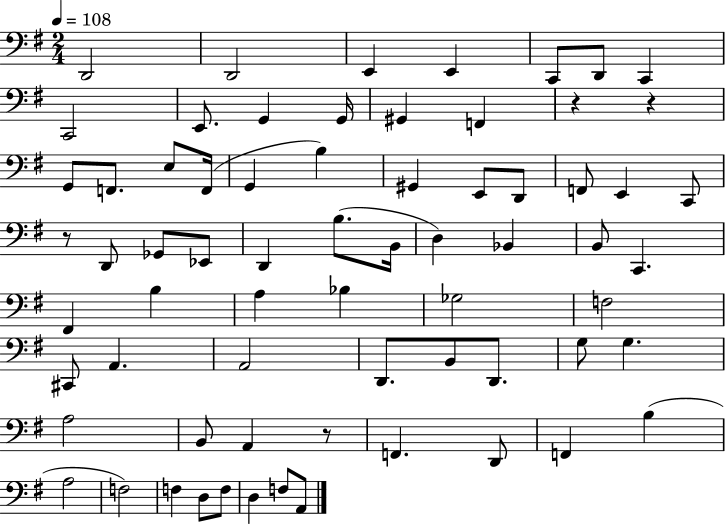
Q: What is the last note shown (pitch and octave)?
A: A2